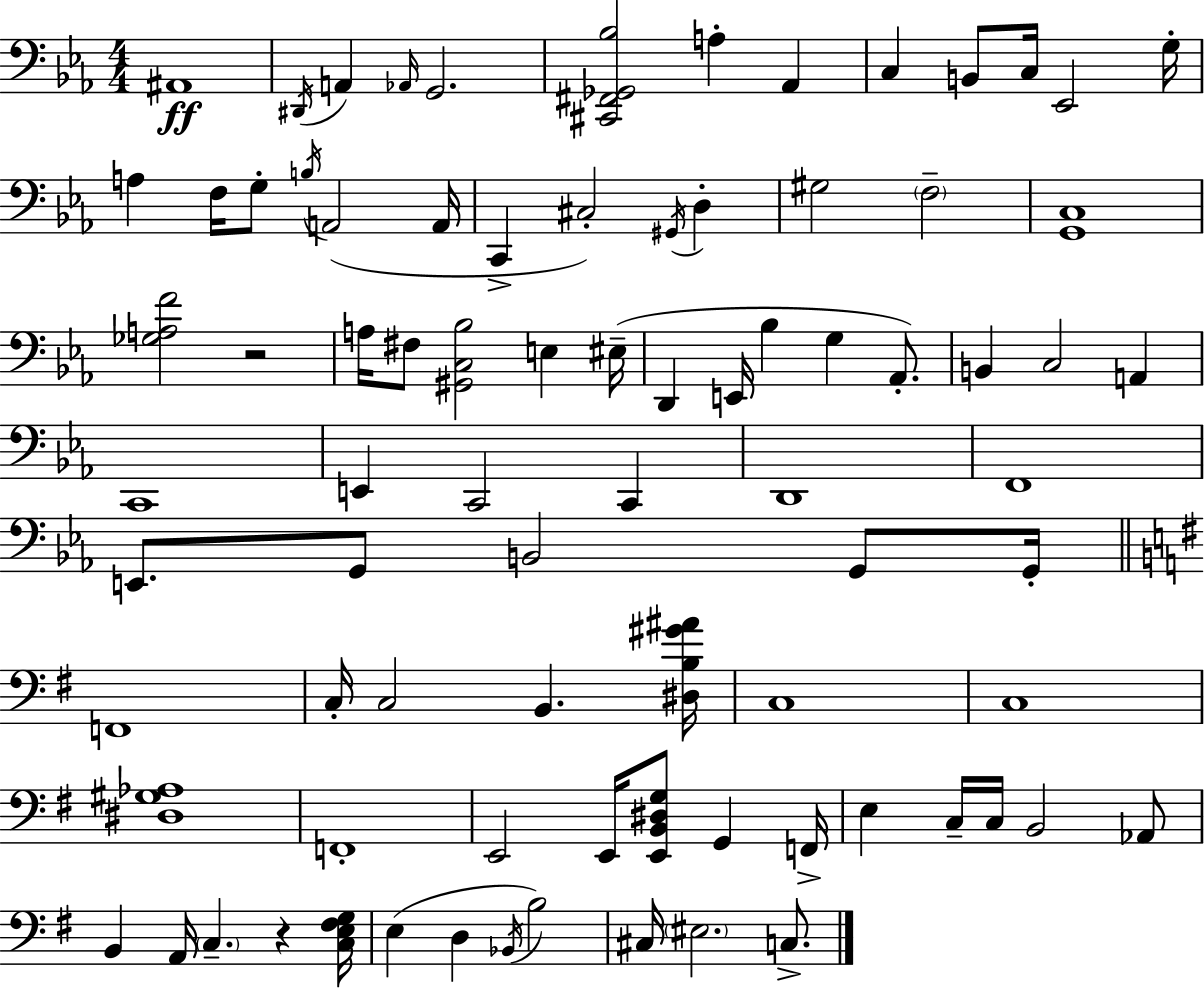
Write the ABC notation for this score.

X:1
T:
M:4/4
L:1/8
K:Cm clef=bass
!ff!^A,,8 | {/^D,,/2} =A,,2 {_A,,/2} G,,6 | [^C,,^F,,_G,,B,]4 .=A,2 _A,,2 | C,2 =B,, C,/2 E,,4 .G,/2 |
=A,2 F,/2 .G, {/=B,/2} (=A,,4 =A,,/2 | !accent!C,,2 .^C,4) {/^G,,/2} .D,2 | ^G,4 !tenuto!F,4 | [G,,C,]8 |
[_G,=A,F]4 z4 | =A,/2 ^F, [^G,,C,B,]4 =E,2 (!tenuto!^E,/2 | D,,2 =E,,/2 B,2 G,2 .A,,3/2) | =B,,2 C,4 =A,,2 |
C,,8 | =E,,2 C,,4 C,,2 | D,,8 | F,,8 |
=E,,3/2 G,, =B,,4 G,, .G,,/2 ||
K:Em clef=bass
=F,,8 | .C,/2 C,4 B,,3 [^D,B,^G^A]/2 | C,8 | C,8 |
[^D,^G,_A,]8 | .=F,,8 | E,,4 E,,/2 [E,,B,,^D,G,] G,,2 !accent!=F,,/2 | E,2 !tenuto!C,/2 C,/2 B,,4 _A,, |
B,,2 A,,/2 !tenuto!C,3 z2 [C,E,F,G,]/2 | (E,2 D,2 {/_B,,/2} =B,4) | ^C,/2 ^E,6 !accent!=C,3/2 |]